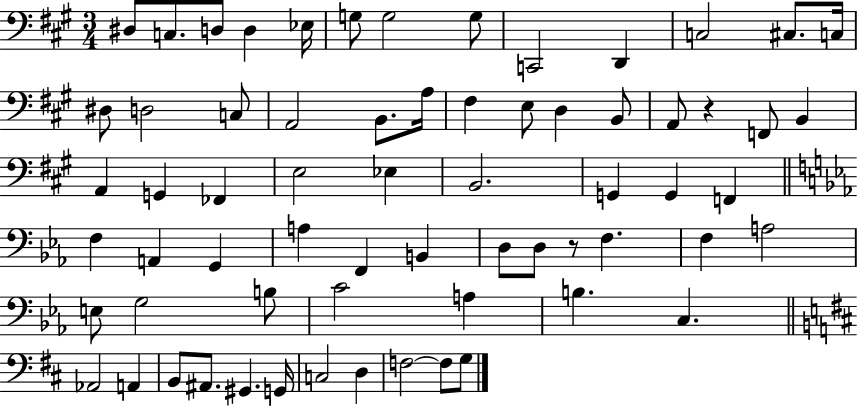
D#3/e C3/e. D3/e D3/q Eb3/s G3/e G3/h G3/e C2/h D2/q C3/h C#3/e. C3/s D#3/e D3/h C3/e A2/h B2/e. A3/s F#3/q E3/e D3/q B2/e A2/e R/q F2/e B2/q A2/q G2/q Fb2/q E3/h Eb3/q B2/h. G2/q G2/q F2/q F3/q A2/q G2/q A3/q F2/q B2/q D3/e D3/e R/e F3/q. F3/q A3/h E3/e G3/h B3/e C4/h A3/q B3/q. C3/q. Ab2/h A2/q B2/e A#2/e. G#2/q. G2/s C3/h D3/q F3/h F3/e G3/e